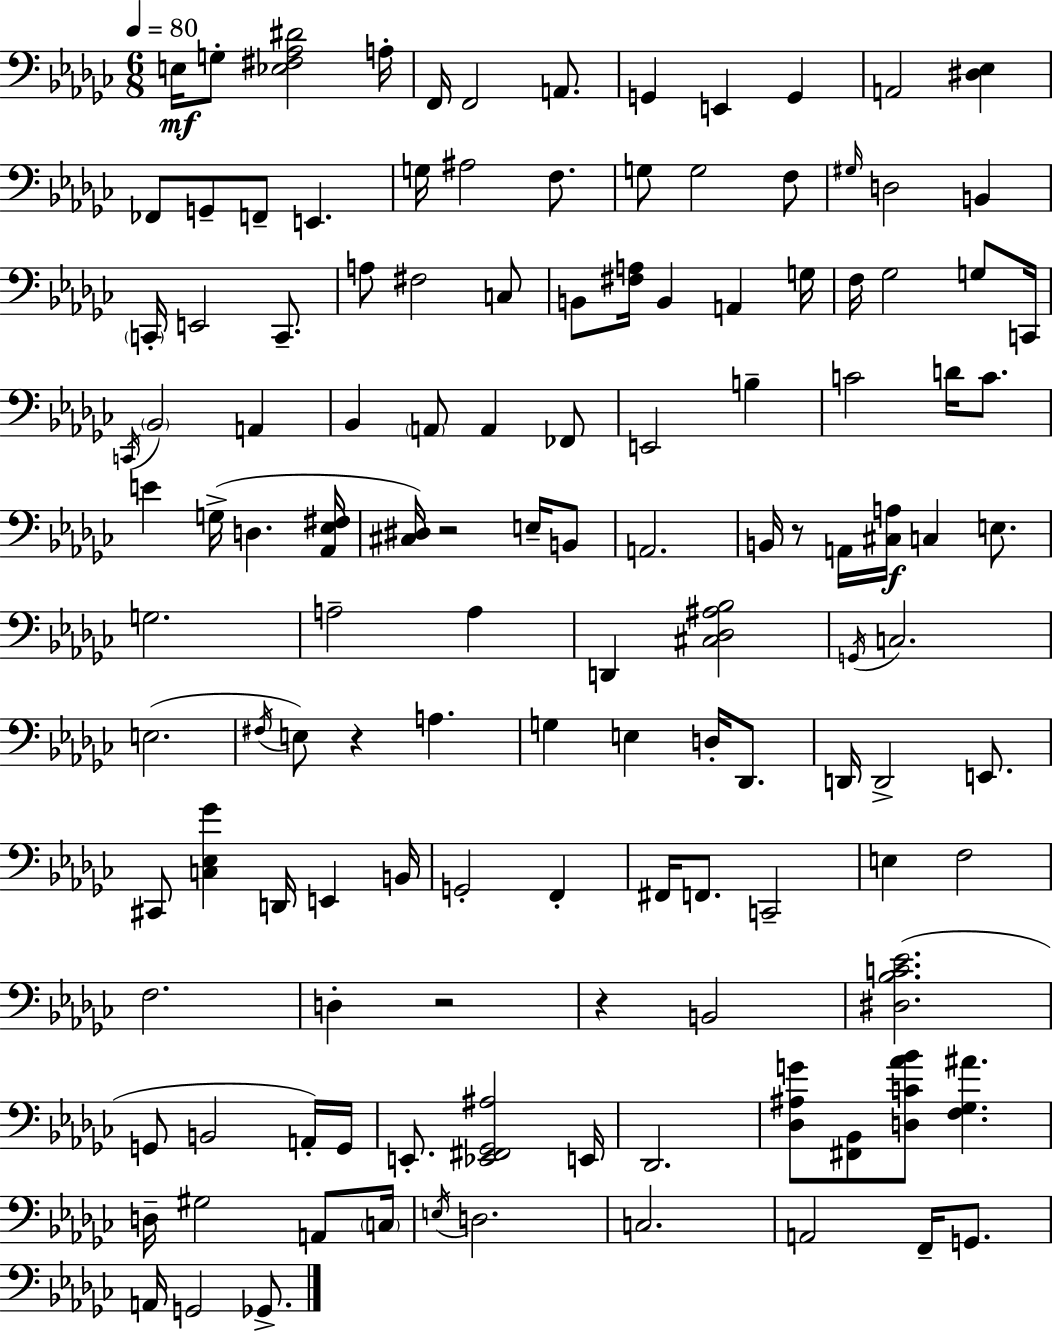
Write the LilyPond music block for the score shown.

{
  \clef bass
  \numericTimeSignature
  \time 6/8
  \key ees \minor
  \tempo 4 = 80
  e16\mf g8-. <ees fis aes dis'>2 a16-. | f,16 f,2 a,8. | g,4 e,4 g,4 | a,2 <dis ees>4 | \break fes,8 g,8-- f,8-- e,4. | g16 ais2 f8. | g8 g2 f8 | \grace { gis16 } d2 b,4 | \break \parenthesize c,16-. e,2 c,8.-- | a8 fis2 c8 | b,8 <fis a>16 b,4 a,4 g16 | f16 ges2 g8 c,16 | \break \acciaccatura { c,16 } \parenthesize bes,2 a,4 | bes,4 \parenthesize a,8 a,4 fes,8 | e,2 b4-- | c'2 d'16 c'8. | \break e'4 g16->( d4. <aes, ees fis>16 | <cis dis>16) r2 e16-- b,8 | a,2. | b,16 r8 a,16 <cis a>16\f c4 e8. | \break g2. | a2-- a4 | d,4 <cis des ais bes>2 | \acciaccatura { g,16 } c2. | \break e2.( | \acciaccatura { fis16 } e8) r4 a4. | g4 e4 d16-. des,8. | d,16 d,2-> e,8. | \break cis,8 <c ees ges'>4 d,16 e,4 b,16 | g,2-. f,4-. | fis,16 f,8. c,2-- | e4 f2 | \break f2. | d4-. r2 | r4 b,2 | <dis bes c' ees'>2.( | \break g,8 b,2 a,16-.) g,16 | e,8.-. <ees, fis, ges, ais>2 e,16 | des,2. | <des ais g'>8 <fis, bes,>8 <d c' aes' bes'>8 <f ges ais'>4. | \break d16-- gis2 a,8 \parenthesize c16 | \acciaccatura { e16 } d2. | c2. | a,2 f,16-- g,8. | \break a,16 g,2 ges,8.-> | \bar "|."
}